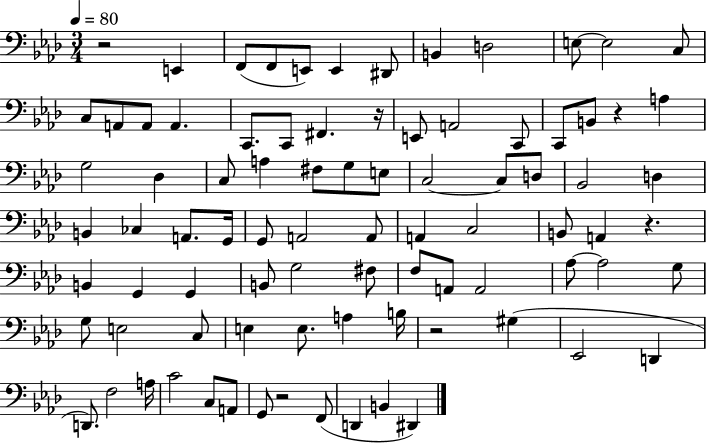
R/h E2/q F2/e F2/e E2/e E2/q D#2/e B2/q D3/h E3/e E3/h C3/e C3/e A2/e A2/e A2/q. C2/e. C2/e F#2/q. R/s E2/e A2/h C2/e C2/e B2/e R/q A3/q G3/h Db3/q C3/e A3/q F#3/e G3/e E3/e C3/h C3/e D3/e Bb2/h D3/q B2/q Cb3/q A2/e. G2/s G2/e A2/h A2/e A2/q C3/h B2/e A2/q R/q. B2/q G2/q G2/q B2/e G3/h F#3/e F3/e A2/e A2/h Ab3/e Ab3/h G3/e G3/e E3/h C3/e E3/q E3/e. A3/q B3/s R/h G#3/q Eb2/h D2/q D2/e. F3/h A3/s C4/h C3/e A2/e G2/e R/h F2/e D2/q B2/q D#2/q